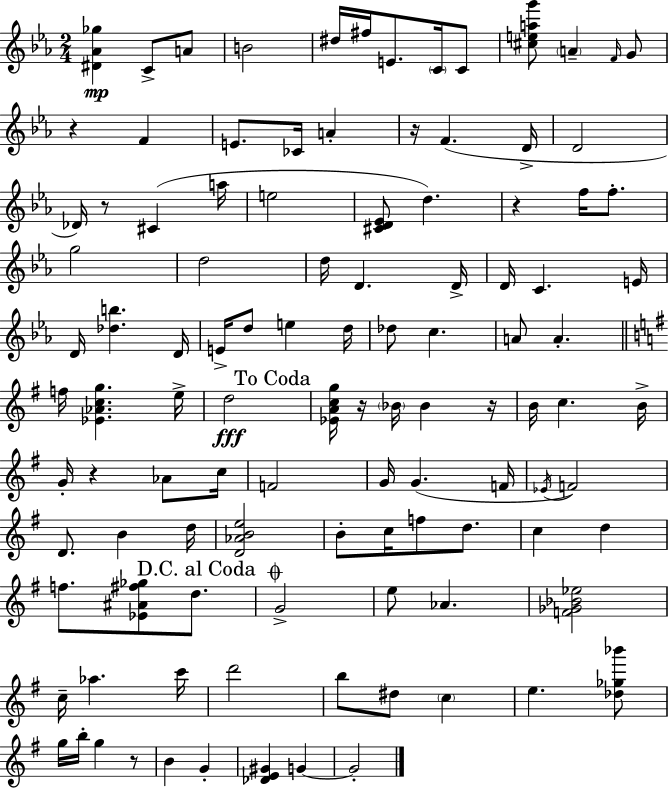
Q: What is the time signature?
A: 2/4